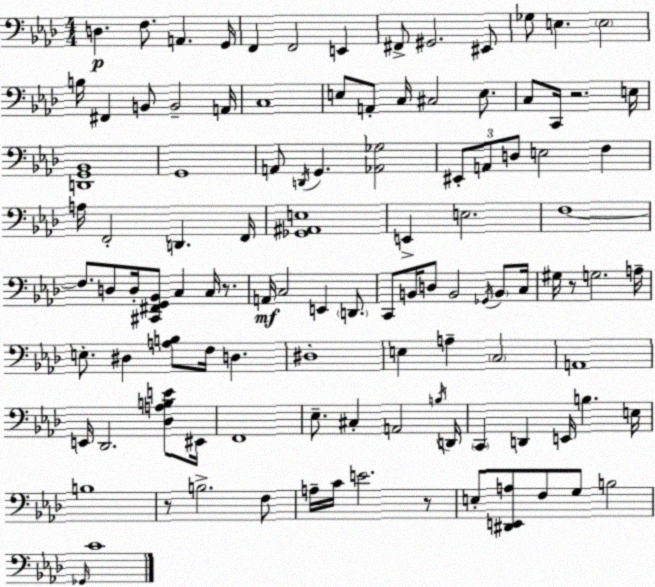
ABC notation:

X:1
T:
M:4/4
L:1/8
K:Ab clef=bass
!p!=D,3 F,3/2 =A,,3 G,,/2 | F,,2 F,,4 =E,,2 | !accent!^F,, ^G,,6 ^E,, | _G, =E,3 =E,4 |
=B,/2 ^F,,2 =B,, !tenuto!=B,,4 =A,,/2 | C,8 | =E, .=A,, C,/2 ^C,4 =E,3/2 | C, C,,/2 z6 =E,/2 |
[=D,,G,,B,,]8 | G,,8 | =A,, {/=D,,/2} G,,3 [_A,,_G,]4 | (3.^E,, =A,, =D, =E,4 F,2 |
=A,/2 .F,,4 =D,,3 F,,/2 | [_G,,^A,,=E,]8 | !accent!=E,,2 =E,6 | F,8- |
F,3/2 =D, .=D,/2 [^C,,^F,,G,,B,,] =C,2 =C,/2 z3/2 | !mf!=A,,/2 C,4 =E,,2 =D,,3/2 | C,, =B,,/2 =D, =B,,4 {/_G,,/2} =B,, C,/2 | ^G,/2 z =G,6 !tenuto!=A,/2 |
.=E,3/2 ^D,2 [=A,=B,] F,/2 =D,3 | .^D,8 | =E,2 !tenuto!=A,2 C,4 | =A,,8 |
=E,,/2 D,,6 [D,=A,=B,=E] ^E,,/2 | F,,8 | !tenuto!E,3/2 .^C,2 =A,,4 {/=B,/2} =D,,/2 | C,,2 =D,,2 =E,,/2 =B,3 =E,/2 |
=B,8 | z !accent!=B,6 F, | !tenuto!=A,/2 C/2 =E6 z | .=E, [^D,,=E,,=A,] F, G, =B,4 |
{_G,,/2} C8 |]